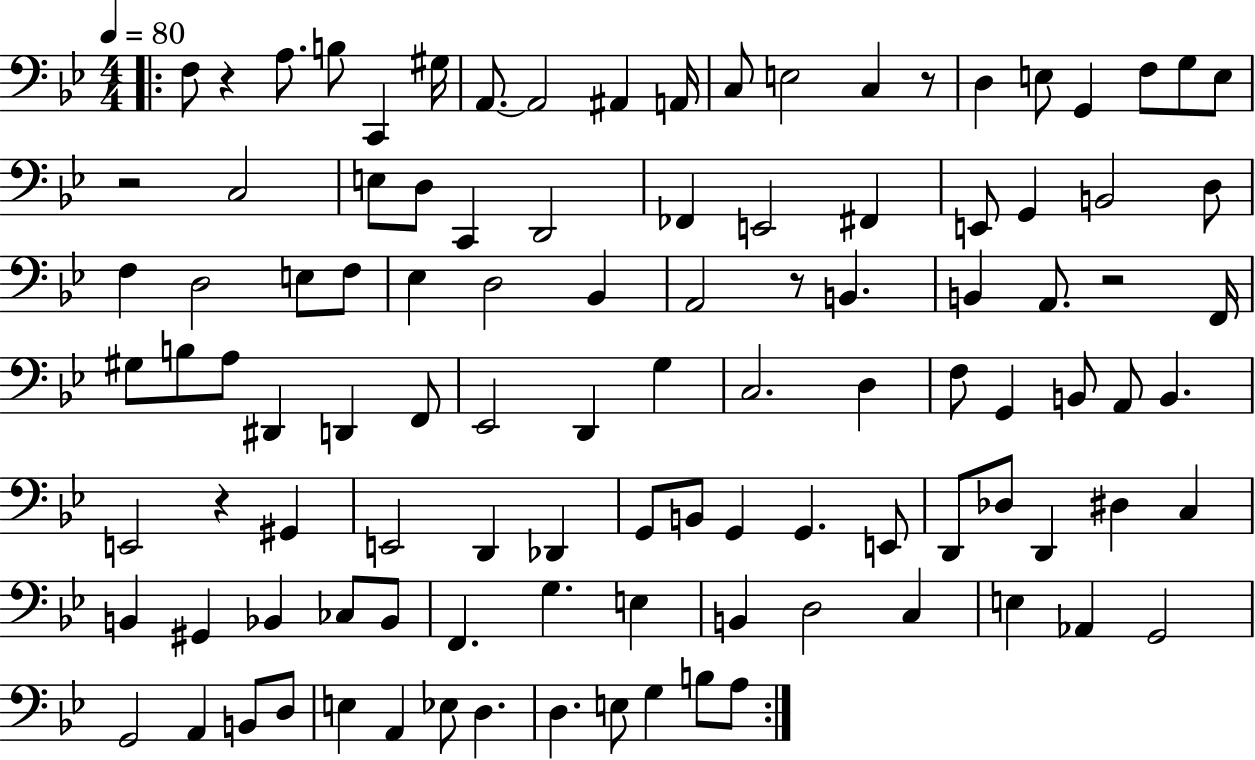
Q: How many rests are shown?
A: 6